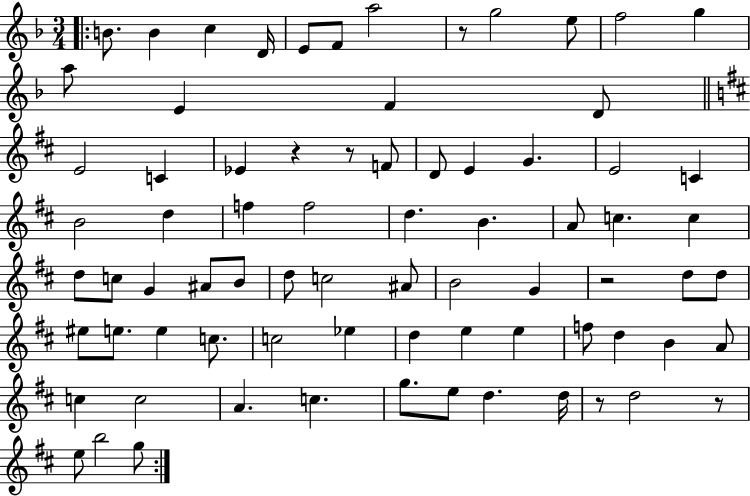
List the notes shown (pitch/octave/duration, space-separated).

B4/e. B4/q C5/q D4/s E4/e F4/e A5/h R/e G5/h E5/e F5/h G5/q A5/e E4/q F4/q D4/e E4/h C4/q Eb4/q R/q R/e F4/e D4/e E4/q G4/q. E4/h C4/q B4/h D5/q F5/q F5/h D5/q. B4/q. A4/e C5/q. C5/q D5/e C5/e G4/q A#4/e B4/e D5/e C5/h A#4/e B4/h G4/q R/h D5/e D5/e E#5/e E5/e. E5/q C5/e. C5/h Eb5/q D5/q E5/q E5/q F5/e D5/q B4/q A4/e C5/q C5/h A4/q. C5/q. G5/e. E5/e D5/q. D5/s R/e D5/h R/e E5/e B5/h G5/e